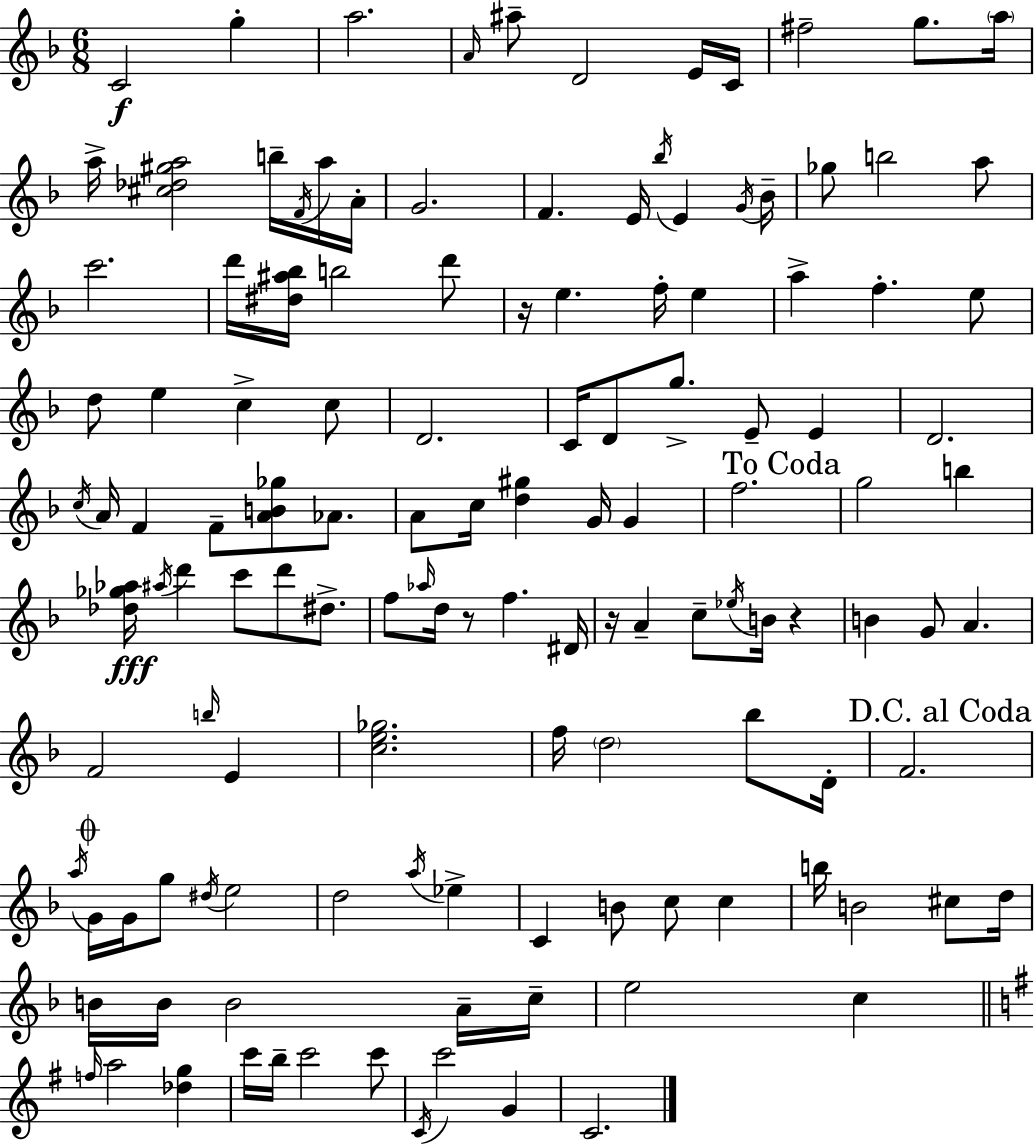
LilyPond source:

{
  \clef treble
  \numericTimeSignature
  \time 6/8
  \key d \minor
  c'2\f g''4-. | a''2. | \grace { a'16 } ais''8-- d'2 e'16 c'16 | fis''2-- g''8. \parenthesize a''16 | \break a''16-> <cis'' des'' gis'' a''>2 b''16-- \acciaccatura { f'16 } a''16 a'16-. | g'2. | f'4. e'16 \acciaccatura { bes''16 } e'4 \acciaccatura { g'16 } bes'16-- | ges''8 b''2 a''8 | \break c'''2. | d'''16 <dis'' ais'' bes''>16 b''2 d'''8 | r16 e''4. f''16-. e''4 | a''4-> f''4.-. e''8 | \break d''8 e''4 c''4-> c''8 | d'2. | c'16 d'8 g''8.-> e'8-- e'4 | d'2. | \break \acciaccatura { c''16 } a'16 f'4 f'8-- <a' b' ges''>8 aes'8. | a'8 c''16 <d'' gis''>4 g'16 g'4 | f''2. | \once \override Score.RehearsalMark.break-visibility = #begin-of-line-invisible \once \override Score.RehearsalMark.self-alignment-X = #RIGHT \mark "To Coda" g''2 b''4 | \break <des'' ges'' aes''>16\fff \acciaccatura { ais''16 } d'''4 c'''8 d'''8 dis''8.-> | f''8 \grace { aes''16 } d''16 r8 f''4. dis'16 | r16 a'4-- c''8-- \acciaccatura { ees''16 } b'16 r4 | b'4 g'8 a'4. | \break f'2 \grace { b''16 } e'4 | <c'' e'' ges''>2. | f''16 \parenthesize d''2 bes''8 d'16-. | f'2. | \break \once \override Score.RehearsalMark.break-visibility = #begin-of-line-invisible \once \override Score.RehearsalMark.self-alignment-X = #RIGHT \mark "D.C. al Coda" \acciaccatura { a''16 } <>^\markup { \musicglyph "scripts.coda" } g'16 g'16 g''8 \acciaccatura { dis''16 } e''2 | d''2 \acciaccatura { a''16 } ees''4-> | c'4 b'8 c''8 c''4 | b''16 b'2 cis''8 d''16 | \break b'16 b'16 b'2 a'16-- c''16-- | e''2 c''4 | \bar "||" \break \key e \minor \grace { f''16 } a''2 <des'' g''>4 | c'''16 b''16-- c'''2 c'''8 | \acciaccatura { c'16 } c'''2 g'4 | c'2. | \break \bar "|."
}